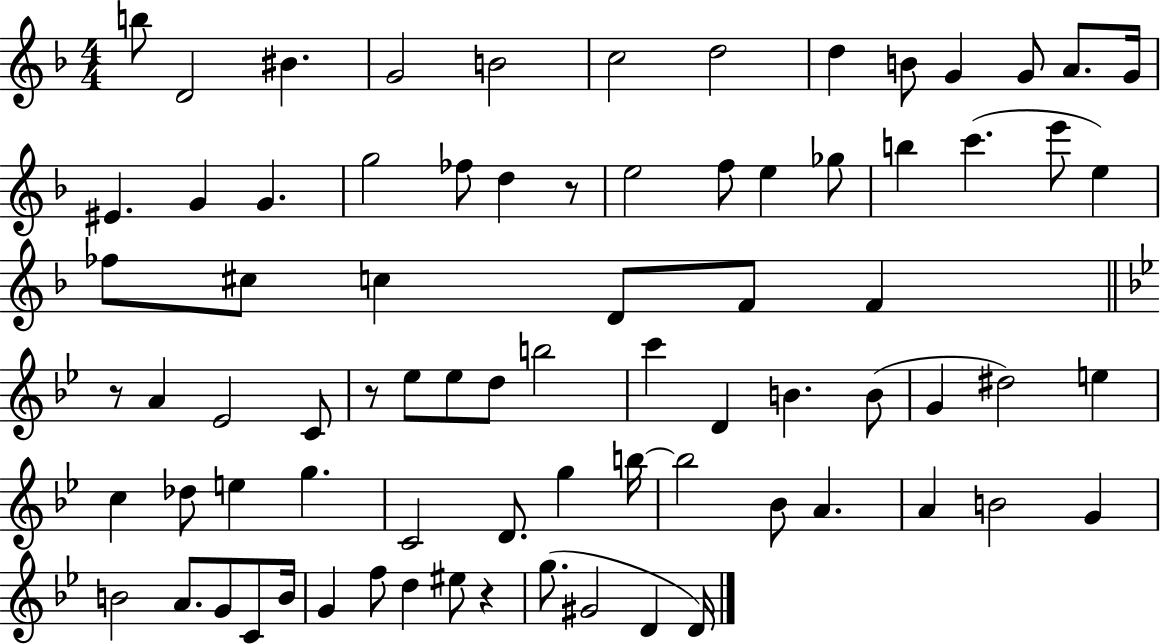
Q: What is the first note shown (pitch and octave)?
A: B5